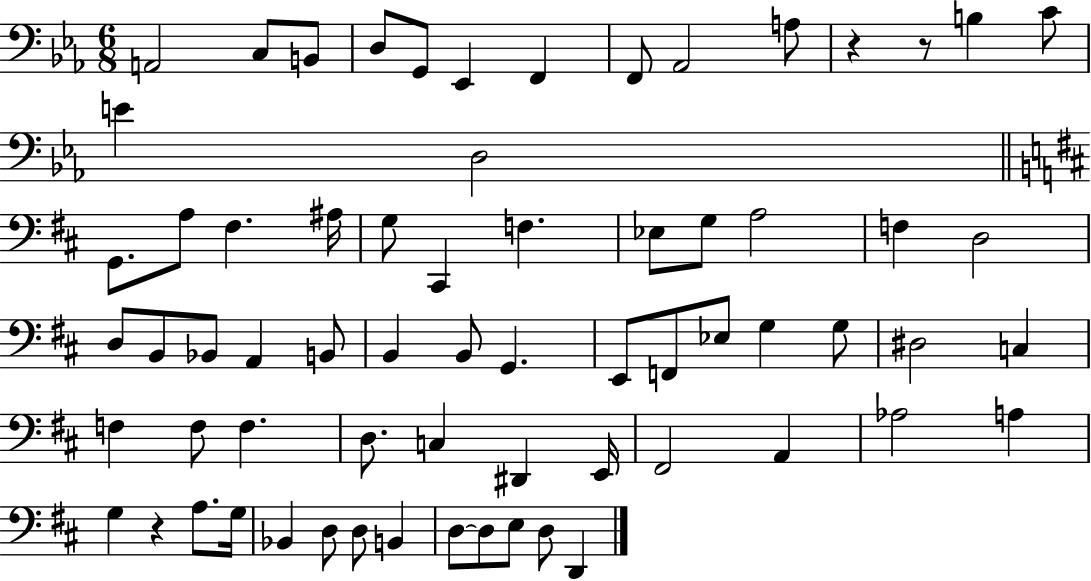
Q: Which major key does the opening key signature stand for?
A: Eb major